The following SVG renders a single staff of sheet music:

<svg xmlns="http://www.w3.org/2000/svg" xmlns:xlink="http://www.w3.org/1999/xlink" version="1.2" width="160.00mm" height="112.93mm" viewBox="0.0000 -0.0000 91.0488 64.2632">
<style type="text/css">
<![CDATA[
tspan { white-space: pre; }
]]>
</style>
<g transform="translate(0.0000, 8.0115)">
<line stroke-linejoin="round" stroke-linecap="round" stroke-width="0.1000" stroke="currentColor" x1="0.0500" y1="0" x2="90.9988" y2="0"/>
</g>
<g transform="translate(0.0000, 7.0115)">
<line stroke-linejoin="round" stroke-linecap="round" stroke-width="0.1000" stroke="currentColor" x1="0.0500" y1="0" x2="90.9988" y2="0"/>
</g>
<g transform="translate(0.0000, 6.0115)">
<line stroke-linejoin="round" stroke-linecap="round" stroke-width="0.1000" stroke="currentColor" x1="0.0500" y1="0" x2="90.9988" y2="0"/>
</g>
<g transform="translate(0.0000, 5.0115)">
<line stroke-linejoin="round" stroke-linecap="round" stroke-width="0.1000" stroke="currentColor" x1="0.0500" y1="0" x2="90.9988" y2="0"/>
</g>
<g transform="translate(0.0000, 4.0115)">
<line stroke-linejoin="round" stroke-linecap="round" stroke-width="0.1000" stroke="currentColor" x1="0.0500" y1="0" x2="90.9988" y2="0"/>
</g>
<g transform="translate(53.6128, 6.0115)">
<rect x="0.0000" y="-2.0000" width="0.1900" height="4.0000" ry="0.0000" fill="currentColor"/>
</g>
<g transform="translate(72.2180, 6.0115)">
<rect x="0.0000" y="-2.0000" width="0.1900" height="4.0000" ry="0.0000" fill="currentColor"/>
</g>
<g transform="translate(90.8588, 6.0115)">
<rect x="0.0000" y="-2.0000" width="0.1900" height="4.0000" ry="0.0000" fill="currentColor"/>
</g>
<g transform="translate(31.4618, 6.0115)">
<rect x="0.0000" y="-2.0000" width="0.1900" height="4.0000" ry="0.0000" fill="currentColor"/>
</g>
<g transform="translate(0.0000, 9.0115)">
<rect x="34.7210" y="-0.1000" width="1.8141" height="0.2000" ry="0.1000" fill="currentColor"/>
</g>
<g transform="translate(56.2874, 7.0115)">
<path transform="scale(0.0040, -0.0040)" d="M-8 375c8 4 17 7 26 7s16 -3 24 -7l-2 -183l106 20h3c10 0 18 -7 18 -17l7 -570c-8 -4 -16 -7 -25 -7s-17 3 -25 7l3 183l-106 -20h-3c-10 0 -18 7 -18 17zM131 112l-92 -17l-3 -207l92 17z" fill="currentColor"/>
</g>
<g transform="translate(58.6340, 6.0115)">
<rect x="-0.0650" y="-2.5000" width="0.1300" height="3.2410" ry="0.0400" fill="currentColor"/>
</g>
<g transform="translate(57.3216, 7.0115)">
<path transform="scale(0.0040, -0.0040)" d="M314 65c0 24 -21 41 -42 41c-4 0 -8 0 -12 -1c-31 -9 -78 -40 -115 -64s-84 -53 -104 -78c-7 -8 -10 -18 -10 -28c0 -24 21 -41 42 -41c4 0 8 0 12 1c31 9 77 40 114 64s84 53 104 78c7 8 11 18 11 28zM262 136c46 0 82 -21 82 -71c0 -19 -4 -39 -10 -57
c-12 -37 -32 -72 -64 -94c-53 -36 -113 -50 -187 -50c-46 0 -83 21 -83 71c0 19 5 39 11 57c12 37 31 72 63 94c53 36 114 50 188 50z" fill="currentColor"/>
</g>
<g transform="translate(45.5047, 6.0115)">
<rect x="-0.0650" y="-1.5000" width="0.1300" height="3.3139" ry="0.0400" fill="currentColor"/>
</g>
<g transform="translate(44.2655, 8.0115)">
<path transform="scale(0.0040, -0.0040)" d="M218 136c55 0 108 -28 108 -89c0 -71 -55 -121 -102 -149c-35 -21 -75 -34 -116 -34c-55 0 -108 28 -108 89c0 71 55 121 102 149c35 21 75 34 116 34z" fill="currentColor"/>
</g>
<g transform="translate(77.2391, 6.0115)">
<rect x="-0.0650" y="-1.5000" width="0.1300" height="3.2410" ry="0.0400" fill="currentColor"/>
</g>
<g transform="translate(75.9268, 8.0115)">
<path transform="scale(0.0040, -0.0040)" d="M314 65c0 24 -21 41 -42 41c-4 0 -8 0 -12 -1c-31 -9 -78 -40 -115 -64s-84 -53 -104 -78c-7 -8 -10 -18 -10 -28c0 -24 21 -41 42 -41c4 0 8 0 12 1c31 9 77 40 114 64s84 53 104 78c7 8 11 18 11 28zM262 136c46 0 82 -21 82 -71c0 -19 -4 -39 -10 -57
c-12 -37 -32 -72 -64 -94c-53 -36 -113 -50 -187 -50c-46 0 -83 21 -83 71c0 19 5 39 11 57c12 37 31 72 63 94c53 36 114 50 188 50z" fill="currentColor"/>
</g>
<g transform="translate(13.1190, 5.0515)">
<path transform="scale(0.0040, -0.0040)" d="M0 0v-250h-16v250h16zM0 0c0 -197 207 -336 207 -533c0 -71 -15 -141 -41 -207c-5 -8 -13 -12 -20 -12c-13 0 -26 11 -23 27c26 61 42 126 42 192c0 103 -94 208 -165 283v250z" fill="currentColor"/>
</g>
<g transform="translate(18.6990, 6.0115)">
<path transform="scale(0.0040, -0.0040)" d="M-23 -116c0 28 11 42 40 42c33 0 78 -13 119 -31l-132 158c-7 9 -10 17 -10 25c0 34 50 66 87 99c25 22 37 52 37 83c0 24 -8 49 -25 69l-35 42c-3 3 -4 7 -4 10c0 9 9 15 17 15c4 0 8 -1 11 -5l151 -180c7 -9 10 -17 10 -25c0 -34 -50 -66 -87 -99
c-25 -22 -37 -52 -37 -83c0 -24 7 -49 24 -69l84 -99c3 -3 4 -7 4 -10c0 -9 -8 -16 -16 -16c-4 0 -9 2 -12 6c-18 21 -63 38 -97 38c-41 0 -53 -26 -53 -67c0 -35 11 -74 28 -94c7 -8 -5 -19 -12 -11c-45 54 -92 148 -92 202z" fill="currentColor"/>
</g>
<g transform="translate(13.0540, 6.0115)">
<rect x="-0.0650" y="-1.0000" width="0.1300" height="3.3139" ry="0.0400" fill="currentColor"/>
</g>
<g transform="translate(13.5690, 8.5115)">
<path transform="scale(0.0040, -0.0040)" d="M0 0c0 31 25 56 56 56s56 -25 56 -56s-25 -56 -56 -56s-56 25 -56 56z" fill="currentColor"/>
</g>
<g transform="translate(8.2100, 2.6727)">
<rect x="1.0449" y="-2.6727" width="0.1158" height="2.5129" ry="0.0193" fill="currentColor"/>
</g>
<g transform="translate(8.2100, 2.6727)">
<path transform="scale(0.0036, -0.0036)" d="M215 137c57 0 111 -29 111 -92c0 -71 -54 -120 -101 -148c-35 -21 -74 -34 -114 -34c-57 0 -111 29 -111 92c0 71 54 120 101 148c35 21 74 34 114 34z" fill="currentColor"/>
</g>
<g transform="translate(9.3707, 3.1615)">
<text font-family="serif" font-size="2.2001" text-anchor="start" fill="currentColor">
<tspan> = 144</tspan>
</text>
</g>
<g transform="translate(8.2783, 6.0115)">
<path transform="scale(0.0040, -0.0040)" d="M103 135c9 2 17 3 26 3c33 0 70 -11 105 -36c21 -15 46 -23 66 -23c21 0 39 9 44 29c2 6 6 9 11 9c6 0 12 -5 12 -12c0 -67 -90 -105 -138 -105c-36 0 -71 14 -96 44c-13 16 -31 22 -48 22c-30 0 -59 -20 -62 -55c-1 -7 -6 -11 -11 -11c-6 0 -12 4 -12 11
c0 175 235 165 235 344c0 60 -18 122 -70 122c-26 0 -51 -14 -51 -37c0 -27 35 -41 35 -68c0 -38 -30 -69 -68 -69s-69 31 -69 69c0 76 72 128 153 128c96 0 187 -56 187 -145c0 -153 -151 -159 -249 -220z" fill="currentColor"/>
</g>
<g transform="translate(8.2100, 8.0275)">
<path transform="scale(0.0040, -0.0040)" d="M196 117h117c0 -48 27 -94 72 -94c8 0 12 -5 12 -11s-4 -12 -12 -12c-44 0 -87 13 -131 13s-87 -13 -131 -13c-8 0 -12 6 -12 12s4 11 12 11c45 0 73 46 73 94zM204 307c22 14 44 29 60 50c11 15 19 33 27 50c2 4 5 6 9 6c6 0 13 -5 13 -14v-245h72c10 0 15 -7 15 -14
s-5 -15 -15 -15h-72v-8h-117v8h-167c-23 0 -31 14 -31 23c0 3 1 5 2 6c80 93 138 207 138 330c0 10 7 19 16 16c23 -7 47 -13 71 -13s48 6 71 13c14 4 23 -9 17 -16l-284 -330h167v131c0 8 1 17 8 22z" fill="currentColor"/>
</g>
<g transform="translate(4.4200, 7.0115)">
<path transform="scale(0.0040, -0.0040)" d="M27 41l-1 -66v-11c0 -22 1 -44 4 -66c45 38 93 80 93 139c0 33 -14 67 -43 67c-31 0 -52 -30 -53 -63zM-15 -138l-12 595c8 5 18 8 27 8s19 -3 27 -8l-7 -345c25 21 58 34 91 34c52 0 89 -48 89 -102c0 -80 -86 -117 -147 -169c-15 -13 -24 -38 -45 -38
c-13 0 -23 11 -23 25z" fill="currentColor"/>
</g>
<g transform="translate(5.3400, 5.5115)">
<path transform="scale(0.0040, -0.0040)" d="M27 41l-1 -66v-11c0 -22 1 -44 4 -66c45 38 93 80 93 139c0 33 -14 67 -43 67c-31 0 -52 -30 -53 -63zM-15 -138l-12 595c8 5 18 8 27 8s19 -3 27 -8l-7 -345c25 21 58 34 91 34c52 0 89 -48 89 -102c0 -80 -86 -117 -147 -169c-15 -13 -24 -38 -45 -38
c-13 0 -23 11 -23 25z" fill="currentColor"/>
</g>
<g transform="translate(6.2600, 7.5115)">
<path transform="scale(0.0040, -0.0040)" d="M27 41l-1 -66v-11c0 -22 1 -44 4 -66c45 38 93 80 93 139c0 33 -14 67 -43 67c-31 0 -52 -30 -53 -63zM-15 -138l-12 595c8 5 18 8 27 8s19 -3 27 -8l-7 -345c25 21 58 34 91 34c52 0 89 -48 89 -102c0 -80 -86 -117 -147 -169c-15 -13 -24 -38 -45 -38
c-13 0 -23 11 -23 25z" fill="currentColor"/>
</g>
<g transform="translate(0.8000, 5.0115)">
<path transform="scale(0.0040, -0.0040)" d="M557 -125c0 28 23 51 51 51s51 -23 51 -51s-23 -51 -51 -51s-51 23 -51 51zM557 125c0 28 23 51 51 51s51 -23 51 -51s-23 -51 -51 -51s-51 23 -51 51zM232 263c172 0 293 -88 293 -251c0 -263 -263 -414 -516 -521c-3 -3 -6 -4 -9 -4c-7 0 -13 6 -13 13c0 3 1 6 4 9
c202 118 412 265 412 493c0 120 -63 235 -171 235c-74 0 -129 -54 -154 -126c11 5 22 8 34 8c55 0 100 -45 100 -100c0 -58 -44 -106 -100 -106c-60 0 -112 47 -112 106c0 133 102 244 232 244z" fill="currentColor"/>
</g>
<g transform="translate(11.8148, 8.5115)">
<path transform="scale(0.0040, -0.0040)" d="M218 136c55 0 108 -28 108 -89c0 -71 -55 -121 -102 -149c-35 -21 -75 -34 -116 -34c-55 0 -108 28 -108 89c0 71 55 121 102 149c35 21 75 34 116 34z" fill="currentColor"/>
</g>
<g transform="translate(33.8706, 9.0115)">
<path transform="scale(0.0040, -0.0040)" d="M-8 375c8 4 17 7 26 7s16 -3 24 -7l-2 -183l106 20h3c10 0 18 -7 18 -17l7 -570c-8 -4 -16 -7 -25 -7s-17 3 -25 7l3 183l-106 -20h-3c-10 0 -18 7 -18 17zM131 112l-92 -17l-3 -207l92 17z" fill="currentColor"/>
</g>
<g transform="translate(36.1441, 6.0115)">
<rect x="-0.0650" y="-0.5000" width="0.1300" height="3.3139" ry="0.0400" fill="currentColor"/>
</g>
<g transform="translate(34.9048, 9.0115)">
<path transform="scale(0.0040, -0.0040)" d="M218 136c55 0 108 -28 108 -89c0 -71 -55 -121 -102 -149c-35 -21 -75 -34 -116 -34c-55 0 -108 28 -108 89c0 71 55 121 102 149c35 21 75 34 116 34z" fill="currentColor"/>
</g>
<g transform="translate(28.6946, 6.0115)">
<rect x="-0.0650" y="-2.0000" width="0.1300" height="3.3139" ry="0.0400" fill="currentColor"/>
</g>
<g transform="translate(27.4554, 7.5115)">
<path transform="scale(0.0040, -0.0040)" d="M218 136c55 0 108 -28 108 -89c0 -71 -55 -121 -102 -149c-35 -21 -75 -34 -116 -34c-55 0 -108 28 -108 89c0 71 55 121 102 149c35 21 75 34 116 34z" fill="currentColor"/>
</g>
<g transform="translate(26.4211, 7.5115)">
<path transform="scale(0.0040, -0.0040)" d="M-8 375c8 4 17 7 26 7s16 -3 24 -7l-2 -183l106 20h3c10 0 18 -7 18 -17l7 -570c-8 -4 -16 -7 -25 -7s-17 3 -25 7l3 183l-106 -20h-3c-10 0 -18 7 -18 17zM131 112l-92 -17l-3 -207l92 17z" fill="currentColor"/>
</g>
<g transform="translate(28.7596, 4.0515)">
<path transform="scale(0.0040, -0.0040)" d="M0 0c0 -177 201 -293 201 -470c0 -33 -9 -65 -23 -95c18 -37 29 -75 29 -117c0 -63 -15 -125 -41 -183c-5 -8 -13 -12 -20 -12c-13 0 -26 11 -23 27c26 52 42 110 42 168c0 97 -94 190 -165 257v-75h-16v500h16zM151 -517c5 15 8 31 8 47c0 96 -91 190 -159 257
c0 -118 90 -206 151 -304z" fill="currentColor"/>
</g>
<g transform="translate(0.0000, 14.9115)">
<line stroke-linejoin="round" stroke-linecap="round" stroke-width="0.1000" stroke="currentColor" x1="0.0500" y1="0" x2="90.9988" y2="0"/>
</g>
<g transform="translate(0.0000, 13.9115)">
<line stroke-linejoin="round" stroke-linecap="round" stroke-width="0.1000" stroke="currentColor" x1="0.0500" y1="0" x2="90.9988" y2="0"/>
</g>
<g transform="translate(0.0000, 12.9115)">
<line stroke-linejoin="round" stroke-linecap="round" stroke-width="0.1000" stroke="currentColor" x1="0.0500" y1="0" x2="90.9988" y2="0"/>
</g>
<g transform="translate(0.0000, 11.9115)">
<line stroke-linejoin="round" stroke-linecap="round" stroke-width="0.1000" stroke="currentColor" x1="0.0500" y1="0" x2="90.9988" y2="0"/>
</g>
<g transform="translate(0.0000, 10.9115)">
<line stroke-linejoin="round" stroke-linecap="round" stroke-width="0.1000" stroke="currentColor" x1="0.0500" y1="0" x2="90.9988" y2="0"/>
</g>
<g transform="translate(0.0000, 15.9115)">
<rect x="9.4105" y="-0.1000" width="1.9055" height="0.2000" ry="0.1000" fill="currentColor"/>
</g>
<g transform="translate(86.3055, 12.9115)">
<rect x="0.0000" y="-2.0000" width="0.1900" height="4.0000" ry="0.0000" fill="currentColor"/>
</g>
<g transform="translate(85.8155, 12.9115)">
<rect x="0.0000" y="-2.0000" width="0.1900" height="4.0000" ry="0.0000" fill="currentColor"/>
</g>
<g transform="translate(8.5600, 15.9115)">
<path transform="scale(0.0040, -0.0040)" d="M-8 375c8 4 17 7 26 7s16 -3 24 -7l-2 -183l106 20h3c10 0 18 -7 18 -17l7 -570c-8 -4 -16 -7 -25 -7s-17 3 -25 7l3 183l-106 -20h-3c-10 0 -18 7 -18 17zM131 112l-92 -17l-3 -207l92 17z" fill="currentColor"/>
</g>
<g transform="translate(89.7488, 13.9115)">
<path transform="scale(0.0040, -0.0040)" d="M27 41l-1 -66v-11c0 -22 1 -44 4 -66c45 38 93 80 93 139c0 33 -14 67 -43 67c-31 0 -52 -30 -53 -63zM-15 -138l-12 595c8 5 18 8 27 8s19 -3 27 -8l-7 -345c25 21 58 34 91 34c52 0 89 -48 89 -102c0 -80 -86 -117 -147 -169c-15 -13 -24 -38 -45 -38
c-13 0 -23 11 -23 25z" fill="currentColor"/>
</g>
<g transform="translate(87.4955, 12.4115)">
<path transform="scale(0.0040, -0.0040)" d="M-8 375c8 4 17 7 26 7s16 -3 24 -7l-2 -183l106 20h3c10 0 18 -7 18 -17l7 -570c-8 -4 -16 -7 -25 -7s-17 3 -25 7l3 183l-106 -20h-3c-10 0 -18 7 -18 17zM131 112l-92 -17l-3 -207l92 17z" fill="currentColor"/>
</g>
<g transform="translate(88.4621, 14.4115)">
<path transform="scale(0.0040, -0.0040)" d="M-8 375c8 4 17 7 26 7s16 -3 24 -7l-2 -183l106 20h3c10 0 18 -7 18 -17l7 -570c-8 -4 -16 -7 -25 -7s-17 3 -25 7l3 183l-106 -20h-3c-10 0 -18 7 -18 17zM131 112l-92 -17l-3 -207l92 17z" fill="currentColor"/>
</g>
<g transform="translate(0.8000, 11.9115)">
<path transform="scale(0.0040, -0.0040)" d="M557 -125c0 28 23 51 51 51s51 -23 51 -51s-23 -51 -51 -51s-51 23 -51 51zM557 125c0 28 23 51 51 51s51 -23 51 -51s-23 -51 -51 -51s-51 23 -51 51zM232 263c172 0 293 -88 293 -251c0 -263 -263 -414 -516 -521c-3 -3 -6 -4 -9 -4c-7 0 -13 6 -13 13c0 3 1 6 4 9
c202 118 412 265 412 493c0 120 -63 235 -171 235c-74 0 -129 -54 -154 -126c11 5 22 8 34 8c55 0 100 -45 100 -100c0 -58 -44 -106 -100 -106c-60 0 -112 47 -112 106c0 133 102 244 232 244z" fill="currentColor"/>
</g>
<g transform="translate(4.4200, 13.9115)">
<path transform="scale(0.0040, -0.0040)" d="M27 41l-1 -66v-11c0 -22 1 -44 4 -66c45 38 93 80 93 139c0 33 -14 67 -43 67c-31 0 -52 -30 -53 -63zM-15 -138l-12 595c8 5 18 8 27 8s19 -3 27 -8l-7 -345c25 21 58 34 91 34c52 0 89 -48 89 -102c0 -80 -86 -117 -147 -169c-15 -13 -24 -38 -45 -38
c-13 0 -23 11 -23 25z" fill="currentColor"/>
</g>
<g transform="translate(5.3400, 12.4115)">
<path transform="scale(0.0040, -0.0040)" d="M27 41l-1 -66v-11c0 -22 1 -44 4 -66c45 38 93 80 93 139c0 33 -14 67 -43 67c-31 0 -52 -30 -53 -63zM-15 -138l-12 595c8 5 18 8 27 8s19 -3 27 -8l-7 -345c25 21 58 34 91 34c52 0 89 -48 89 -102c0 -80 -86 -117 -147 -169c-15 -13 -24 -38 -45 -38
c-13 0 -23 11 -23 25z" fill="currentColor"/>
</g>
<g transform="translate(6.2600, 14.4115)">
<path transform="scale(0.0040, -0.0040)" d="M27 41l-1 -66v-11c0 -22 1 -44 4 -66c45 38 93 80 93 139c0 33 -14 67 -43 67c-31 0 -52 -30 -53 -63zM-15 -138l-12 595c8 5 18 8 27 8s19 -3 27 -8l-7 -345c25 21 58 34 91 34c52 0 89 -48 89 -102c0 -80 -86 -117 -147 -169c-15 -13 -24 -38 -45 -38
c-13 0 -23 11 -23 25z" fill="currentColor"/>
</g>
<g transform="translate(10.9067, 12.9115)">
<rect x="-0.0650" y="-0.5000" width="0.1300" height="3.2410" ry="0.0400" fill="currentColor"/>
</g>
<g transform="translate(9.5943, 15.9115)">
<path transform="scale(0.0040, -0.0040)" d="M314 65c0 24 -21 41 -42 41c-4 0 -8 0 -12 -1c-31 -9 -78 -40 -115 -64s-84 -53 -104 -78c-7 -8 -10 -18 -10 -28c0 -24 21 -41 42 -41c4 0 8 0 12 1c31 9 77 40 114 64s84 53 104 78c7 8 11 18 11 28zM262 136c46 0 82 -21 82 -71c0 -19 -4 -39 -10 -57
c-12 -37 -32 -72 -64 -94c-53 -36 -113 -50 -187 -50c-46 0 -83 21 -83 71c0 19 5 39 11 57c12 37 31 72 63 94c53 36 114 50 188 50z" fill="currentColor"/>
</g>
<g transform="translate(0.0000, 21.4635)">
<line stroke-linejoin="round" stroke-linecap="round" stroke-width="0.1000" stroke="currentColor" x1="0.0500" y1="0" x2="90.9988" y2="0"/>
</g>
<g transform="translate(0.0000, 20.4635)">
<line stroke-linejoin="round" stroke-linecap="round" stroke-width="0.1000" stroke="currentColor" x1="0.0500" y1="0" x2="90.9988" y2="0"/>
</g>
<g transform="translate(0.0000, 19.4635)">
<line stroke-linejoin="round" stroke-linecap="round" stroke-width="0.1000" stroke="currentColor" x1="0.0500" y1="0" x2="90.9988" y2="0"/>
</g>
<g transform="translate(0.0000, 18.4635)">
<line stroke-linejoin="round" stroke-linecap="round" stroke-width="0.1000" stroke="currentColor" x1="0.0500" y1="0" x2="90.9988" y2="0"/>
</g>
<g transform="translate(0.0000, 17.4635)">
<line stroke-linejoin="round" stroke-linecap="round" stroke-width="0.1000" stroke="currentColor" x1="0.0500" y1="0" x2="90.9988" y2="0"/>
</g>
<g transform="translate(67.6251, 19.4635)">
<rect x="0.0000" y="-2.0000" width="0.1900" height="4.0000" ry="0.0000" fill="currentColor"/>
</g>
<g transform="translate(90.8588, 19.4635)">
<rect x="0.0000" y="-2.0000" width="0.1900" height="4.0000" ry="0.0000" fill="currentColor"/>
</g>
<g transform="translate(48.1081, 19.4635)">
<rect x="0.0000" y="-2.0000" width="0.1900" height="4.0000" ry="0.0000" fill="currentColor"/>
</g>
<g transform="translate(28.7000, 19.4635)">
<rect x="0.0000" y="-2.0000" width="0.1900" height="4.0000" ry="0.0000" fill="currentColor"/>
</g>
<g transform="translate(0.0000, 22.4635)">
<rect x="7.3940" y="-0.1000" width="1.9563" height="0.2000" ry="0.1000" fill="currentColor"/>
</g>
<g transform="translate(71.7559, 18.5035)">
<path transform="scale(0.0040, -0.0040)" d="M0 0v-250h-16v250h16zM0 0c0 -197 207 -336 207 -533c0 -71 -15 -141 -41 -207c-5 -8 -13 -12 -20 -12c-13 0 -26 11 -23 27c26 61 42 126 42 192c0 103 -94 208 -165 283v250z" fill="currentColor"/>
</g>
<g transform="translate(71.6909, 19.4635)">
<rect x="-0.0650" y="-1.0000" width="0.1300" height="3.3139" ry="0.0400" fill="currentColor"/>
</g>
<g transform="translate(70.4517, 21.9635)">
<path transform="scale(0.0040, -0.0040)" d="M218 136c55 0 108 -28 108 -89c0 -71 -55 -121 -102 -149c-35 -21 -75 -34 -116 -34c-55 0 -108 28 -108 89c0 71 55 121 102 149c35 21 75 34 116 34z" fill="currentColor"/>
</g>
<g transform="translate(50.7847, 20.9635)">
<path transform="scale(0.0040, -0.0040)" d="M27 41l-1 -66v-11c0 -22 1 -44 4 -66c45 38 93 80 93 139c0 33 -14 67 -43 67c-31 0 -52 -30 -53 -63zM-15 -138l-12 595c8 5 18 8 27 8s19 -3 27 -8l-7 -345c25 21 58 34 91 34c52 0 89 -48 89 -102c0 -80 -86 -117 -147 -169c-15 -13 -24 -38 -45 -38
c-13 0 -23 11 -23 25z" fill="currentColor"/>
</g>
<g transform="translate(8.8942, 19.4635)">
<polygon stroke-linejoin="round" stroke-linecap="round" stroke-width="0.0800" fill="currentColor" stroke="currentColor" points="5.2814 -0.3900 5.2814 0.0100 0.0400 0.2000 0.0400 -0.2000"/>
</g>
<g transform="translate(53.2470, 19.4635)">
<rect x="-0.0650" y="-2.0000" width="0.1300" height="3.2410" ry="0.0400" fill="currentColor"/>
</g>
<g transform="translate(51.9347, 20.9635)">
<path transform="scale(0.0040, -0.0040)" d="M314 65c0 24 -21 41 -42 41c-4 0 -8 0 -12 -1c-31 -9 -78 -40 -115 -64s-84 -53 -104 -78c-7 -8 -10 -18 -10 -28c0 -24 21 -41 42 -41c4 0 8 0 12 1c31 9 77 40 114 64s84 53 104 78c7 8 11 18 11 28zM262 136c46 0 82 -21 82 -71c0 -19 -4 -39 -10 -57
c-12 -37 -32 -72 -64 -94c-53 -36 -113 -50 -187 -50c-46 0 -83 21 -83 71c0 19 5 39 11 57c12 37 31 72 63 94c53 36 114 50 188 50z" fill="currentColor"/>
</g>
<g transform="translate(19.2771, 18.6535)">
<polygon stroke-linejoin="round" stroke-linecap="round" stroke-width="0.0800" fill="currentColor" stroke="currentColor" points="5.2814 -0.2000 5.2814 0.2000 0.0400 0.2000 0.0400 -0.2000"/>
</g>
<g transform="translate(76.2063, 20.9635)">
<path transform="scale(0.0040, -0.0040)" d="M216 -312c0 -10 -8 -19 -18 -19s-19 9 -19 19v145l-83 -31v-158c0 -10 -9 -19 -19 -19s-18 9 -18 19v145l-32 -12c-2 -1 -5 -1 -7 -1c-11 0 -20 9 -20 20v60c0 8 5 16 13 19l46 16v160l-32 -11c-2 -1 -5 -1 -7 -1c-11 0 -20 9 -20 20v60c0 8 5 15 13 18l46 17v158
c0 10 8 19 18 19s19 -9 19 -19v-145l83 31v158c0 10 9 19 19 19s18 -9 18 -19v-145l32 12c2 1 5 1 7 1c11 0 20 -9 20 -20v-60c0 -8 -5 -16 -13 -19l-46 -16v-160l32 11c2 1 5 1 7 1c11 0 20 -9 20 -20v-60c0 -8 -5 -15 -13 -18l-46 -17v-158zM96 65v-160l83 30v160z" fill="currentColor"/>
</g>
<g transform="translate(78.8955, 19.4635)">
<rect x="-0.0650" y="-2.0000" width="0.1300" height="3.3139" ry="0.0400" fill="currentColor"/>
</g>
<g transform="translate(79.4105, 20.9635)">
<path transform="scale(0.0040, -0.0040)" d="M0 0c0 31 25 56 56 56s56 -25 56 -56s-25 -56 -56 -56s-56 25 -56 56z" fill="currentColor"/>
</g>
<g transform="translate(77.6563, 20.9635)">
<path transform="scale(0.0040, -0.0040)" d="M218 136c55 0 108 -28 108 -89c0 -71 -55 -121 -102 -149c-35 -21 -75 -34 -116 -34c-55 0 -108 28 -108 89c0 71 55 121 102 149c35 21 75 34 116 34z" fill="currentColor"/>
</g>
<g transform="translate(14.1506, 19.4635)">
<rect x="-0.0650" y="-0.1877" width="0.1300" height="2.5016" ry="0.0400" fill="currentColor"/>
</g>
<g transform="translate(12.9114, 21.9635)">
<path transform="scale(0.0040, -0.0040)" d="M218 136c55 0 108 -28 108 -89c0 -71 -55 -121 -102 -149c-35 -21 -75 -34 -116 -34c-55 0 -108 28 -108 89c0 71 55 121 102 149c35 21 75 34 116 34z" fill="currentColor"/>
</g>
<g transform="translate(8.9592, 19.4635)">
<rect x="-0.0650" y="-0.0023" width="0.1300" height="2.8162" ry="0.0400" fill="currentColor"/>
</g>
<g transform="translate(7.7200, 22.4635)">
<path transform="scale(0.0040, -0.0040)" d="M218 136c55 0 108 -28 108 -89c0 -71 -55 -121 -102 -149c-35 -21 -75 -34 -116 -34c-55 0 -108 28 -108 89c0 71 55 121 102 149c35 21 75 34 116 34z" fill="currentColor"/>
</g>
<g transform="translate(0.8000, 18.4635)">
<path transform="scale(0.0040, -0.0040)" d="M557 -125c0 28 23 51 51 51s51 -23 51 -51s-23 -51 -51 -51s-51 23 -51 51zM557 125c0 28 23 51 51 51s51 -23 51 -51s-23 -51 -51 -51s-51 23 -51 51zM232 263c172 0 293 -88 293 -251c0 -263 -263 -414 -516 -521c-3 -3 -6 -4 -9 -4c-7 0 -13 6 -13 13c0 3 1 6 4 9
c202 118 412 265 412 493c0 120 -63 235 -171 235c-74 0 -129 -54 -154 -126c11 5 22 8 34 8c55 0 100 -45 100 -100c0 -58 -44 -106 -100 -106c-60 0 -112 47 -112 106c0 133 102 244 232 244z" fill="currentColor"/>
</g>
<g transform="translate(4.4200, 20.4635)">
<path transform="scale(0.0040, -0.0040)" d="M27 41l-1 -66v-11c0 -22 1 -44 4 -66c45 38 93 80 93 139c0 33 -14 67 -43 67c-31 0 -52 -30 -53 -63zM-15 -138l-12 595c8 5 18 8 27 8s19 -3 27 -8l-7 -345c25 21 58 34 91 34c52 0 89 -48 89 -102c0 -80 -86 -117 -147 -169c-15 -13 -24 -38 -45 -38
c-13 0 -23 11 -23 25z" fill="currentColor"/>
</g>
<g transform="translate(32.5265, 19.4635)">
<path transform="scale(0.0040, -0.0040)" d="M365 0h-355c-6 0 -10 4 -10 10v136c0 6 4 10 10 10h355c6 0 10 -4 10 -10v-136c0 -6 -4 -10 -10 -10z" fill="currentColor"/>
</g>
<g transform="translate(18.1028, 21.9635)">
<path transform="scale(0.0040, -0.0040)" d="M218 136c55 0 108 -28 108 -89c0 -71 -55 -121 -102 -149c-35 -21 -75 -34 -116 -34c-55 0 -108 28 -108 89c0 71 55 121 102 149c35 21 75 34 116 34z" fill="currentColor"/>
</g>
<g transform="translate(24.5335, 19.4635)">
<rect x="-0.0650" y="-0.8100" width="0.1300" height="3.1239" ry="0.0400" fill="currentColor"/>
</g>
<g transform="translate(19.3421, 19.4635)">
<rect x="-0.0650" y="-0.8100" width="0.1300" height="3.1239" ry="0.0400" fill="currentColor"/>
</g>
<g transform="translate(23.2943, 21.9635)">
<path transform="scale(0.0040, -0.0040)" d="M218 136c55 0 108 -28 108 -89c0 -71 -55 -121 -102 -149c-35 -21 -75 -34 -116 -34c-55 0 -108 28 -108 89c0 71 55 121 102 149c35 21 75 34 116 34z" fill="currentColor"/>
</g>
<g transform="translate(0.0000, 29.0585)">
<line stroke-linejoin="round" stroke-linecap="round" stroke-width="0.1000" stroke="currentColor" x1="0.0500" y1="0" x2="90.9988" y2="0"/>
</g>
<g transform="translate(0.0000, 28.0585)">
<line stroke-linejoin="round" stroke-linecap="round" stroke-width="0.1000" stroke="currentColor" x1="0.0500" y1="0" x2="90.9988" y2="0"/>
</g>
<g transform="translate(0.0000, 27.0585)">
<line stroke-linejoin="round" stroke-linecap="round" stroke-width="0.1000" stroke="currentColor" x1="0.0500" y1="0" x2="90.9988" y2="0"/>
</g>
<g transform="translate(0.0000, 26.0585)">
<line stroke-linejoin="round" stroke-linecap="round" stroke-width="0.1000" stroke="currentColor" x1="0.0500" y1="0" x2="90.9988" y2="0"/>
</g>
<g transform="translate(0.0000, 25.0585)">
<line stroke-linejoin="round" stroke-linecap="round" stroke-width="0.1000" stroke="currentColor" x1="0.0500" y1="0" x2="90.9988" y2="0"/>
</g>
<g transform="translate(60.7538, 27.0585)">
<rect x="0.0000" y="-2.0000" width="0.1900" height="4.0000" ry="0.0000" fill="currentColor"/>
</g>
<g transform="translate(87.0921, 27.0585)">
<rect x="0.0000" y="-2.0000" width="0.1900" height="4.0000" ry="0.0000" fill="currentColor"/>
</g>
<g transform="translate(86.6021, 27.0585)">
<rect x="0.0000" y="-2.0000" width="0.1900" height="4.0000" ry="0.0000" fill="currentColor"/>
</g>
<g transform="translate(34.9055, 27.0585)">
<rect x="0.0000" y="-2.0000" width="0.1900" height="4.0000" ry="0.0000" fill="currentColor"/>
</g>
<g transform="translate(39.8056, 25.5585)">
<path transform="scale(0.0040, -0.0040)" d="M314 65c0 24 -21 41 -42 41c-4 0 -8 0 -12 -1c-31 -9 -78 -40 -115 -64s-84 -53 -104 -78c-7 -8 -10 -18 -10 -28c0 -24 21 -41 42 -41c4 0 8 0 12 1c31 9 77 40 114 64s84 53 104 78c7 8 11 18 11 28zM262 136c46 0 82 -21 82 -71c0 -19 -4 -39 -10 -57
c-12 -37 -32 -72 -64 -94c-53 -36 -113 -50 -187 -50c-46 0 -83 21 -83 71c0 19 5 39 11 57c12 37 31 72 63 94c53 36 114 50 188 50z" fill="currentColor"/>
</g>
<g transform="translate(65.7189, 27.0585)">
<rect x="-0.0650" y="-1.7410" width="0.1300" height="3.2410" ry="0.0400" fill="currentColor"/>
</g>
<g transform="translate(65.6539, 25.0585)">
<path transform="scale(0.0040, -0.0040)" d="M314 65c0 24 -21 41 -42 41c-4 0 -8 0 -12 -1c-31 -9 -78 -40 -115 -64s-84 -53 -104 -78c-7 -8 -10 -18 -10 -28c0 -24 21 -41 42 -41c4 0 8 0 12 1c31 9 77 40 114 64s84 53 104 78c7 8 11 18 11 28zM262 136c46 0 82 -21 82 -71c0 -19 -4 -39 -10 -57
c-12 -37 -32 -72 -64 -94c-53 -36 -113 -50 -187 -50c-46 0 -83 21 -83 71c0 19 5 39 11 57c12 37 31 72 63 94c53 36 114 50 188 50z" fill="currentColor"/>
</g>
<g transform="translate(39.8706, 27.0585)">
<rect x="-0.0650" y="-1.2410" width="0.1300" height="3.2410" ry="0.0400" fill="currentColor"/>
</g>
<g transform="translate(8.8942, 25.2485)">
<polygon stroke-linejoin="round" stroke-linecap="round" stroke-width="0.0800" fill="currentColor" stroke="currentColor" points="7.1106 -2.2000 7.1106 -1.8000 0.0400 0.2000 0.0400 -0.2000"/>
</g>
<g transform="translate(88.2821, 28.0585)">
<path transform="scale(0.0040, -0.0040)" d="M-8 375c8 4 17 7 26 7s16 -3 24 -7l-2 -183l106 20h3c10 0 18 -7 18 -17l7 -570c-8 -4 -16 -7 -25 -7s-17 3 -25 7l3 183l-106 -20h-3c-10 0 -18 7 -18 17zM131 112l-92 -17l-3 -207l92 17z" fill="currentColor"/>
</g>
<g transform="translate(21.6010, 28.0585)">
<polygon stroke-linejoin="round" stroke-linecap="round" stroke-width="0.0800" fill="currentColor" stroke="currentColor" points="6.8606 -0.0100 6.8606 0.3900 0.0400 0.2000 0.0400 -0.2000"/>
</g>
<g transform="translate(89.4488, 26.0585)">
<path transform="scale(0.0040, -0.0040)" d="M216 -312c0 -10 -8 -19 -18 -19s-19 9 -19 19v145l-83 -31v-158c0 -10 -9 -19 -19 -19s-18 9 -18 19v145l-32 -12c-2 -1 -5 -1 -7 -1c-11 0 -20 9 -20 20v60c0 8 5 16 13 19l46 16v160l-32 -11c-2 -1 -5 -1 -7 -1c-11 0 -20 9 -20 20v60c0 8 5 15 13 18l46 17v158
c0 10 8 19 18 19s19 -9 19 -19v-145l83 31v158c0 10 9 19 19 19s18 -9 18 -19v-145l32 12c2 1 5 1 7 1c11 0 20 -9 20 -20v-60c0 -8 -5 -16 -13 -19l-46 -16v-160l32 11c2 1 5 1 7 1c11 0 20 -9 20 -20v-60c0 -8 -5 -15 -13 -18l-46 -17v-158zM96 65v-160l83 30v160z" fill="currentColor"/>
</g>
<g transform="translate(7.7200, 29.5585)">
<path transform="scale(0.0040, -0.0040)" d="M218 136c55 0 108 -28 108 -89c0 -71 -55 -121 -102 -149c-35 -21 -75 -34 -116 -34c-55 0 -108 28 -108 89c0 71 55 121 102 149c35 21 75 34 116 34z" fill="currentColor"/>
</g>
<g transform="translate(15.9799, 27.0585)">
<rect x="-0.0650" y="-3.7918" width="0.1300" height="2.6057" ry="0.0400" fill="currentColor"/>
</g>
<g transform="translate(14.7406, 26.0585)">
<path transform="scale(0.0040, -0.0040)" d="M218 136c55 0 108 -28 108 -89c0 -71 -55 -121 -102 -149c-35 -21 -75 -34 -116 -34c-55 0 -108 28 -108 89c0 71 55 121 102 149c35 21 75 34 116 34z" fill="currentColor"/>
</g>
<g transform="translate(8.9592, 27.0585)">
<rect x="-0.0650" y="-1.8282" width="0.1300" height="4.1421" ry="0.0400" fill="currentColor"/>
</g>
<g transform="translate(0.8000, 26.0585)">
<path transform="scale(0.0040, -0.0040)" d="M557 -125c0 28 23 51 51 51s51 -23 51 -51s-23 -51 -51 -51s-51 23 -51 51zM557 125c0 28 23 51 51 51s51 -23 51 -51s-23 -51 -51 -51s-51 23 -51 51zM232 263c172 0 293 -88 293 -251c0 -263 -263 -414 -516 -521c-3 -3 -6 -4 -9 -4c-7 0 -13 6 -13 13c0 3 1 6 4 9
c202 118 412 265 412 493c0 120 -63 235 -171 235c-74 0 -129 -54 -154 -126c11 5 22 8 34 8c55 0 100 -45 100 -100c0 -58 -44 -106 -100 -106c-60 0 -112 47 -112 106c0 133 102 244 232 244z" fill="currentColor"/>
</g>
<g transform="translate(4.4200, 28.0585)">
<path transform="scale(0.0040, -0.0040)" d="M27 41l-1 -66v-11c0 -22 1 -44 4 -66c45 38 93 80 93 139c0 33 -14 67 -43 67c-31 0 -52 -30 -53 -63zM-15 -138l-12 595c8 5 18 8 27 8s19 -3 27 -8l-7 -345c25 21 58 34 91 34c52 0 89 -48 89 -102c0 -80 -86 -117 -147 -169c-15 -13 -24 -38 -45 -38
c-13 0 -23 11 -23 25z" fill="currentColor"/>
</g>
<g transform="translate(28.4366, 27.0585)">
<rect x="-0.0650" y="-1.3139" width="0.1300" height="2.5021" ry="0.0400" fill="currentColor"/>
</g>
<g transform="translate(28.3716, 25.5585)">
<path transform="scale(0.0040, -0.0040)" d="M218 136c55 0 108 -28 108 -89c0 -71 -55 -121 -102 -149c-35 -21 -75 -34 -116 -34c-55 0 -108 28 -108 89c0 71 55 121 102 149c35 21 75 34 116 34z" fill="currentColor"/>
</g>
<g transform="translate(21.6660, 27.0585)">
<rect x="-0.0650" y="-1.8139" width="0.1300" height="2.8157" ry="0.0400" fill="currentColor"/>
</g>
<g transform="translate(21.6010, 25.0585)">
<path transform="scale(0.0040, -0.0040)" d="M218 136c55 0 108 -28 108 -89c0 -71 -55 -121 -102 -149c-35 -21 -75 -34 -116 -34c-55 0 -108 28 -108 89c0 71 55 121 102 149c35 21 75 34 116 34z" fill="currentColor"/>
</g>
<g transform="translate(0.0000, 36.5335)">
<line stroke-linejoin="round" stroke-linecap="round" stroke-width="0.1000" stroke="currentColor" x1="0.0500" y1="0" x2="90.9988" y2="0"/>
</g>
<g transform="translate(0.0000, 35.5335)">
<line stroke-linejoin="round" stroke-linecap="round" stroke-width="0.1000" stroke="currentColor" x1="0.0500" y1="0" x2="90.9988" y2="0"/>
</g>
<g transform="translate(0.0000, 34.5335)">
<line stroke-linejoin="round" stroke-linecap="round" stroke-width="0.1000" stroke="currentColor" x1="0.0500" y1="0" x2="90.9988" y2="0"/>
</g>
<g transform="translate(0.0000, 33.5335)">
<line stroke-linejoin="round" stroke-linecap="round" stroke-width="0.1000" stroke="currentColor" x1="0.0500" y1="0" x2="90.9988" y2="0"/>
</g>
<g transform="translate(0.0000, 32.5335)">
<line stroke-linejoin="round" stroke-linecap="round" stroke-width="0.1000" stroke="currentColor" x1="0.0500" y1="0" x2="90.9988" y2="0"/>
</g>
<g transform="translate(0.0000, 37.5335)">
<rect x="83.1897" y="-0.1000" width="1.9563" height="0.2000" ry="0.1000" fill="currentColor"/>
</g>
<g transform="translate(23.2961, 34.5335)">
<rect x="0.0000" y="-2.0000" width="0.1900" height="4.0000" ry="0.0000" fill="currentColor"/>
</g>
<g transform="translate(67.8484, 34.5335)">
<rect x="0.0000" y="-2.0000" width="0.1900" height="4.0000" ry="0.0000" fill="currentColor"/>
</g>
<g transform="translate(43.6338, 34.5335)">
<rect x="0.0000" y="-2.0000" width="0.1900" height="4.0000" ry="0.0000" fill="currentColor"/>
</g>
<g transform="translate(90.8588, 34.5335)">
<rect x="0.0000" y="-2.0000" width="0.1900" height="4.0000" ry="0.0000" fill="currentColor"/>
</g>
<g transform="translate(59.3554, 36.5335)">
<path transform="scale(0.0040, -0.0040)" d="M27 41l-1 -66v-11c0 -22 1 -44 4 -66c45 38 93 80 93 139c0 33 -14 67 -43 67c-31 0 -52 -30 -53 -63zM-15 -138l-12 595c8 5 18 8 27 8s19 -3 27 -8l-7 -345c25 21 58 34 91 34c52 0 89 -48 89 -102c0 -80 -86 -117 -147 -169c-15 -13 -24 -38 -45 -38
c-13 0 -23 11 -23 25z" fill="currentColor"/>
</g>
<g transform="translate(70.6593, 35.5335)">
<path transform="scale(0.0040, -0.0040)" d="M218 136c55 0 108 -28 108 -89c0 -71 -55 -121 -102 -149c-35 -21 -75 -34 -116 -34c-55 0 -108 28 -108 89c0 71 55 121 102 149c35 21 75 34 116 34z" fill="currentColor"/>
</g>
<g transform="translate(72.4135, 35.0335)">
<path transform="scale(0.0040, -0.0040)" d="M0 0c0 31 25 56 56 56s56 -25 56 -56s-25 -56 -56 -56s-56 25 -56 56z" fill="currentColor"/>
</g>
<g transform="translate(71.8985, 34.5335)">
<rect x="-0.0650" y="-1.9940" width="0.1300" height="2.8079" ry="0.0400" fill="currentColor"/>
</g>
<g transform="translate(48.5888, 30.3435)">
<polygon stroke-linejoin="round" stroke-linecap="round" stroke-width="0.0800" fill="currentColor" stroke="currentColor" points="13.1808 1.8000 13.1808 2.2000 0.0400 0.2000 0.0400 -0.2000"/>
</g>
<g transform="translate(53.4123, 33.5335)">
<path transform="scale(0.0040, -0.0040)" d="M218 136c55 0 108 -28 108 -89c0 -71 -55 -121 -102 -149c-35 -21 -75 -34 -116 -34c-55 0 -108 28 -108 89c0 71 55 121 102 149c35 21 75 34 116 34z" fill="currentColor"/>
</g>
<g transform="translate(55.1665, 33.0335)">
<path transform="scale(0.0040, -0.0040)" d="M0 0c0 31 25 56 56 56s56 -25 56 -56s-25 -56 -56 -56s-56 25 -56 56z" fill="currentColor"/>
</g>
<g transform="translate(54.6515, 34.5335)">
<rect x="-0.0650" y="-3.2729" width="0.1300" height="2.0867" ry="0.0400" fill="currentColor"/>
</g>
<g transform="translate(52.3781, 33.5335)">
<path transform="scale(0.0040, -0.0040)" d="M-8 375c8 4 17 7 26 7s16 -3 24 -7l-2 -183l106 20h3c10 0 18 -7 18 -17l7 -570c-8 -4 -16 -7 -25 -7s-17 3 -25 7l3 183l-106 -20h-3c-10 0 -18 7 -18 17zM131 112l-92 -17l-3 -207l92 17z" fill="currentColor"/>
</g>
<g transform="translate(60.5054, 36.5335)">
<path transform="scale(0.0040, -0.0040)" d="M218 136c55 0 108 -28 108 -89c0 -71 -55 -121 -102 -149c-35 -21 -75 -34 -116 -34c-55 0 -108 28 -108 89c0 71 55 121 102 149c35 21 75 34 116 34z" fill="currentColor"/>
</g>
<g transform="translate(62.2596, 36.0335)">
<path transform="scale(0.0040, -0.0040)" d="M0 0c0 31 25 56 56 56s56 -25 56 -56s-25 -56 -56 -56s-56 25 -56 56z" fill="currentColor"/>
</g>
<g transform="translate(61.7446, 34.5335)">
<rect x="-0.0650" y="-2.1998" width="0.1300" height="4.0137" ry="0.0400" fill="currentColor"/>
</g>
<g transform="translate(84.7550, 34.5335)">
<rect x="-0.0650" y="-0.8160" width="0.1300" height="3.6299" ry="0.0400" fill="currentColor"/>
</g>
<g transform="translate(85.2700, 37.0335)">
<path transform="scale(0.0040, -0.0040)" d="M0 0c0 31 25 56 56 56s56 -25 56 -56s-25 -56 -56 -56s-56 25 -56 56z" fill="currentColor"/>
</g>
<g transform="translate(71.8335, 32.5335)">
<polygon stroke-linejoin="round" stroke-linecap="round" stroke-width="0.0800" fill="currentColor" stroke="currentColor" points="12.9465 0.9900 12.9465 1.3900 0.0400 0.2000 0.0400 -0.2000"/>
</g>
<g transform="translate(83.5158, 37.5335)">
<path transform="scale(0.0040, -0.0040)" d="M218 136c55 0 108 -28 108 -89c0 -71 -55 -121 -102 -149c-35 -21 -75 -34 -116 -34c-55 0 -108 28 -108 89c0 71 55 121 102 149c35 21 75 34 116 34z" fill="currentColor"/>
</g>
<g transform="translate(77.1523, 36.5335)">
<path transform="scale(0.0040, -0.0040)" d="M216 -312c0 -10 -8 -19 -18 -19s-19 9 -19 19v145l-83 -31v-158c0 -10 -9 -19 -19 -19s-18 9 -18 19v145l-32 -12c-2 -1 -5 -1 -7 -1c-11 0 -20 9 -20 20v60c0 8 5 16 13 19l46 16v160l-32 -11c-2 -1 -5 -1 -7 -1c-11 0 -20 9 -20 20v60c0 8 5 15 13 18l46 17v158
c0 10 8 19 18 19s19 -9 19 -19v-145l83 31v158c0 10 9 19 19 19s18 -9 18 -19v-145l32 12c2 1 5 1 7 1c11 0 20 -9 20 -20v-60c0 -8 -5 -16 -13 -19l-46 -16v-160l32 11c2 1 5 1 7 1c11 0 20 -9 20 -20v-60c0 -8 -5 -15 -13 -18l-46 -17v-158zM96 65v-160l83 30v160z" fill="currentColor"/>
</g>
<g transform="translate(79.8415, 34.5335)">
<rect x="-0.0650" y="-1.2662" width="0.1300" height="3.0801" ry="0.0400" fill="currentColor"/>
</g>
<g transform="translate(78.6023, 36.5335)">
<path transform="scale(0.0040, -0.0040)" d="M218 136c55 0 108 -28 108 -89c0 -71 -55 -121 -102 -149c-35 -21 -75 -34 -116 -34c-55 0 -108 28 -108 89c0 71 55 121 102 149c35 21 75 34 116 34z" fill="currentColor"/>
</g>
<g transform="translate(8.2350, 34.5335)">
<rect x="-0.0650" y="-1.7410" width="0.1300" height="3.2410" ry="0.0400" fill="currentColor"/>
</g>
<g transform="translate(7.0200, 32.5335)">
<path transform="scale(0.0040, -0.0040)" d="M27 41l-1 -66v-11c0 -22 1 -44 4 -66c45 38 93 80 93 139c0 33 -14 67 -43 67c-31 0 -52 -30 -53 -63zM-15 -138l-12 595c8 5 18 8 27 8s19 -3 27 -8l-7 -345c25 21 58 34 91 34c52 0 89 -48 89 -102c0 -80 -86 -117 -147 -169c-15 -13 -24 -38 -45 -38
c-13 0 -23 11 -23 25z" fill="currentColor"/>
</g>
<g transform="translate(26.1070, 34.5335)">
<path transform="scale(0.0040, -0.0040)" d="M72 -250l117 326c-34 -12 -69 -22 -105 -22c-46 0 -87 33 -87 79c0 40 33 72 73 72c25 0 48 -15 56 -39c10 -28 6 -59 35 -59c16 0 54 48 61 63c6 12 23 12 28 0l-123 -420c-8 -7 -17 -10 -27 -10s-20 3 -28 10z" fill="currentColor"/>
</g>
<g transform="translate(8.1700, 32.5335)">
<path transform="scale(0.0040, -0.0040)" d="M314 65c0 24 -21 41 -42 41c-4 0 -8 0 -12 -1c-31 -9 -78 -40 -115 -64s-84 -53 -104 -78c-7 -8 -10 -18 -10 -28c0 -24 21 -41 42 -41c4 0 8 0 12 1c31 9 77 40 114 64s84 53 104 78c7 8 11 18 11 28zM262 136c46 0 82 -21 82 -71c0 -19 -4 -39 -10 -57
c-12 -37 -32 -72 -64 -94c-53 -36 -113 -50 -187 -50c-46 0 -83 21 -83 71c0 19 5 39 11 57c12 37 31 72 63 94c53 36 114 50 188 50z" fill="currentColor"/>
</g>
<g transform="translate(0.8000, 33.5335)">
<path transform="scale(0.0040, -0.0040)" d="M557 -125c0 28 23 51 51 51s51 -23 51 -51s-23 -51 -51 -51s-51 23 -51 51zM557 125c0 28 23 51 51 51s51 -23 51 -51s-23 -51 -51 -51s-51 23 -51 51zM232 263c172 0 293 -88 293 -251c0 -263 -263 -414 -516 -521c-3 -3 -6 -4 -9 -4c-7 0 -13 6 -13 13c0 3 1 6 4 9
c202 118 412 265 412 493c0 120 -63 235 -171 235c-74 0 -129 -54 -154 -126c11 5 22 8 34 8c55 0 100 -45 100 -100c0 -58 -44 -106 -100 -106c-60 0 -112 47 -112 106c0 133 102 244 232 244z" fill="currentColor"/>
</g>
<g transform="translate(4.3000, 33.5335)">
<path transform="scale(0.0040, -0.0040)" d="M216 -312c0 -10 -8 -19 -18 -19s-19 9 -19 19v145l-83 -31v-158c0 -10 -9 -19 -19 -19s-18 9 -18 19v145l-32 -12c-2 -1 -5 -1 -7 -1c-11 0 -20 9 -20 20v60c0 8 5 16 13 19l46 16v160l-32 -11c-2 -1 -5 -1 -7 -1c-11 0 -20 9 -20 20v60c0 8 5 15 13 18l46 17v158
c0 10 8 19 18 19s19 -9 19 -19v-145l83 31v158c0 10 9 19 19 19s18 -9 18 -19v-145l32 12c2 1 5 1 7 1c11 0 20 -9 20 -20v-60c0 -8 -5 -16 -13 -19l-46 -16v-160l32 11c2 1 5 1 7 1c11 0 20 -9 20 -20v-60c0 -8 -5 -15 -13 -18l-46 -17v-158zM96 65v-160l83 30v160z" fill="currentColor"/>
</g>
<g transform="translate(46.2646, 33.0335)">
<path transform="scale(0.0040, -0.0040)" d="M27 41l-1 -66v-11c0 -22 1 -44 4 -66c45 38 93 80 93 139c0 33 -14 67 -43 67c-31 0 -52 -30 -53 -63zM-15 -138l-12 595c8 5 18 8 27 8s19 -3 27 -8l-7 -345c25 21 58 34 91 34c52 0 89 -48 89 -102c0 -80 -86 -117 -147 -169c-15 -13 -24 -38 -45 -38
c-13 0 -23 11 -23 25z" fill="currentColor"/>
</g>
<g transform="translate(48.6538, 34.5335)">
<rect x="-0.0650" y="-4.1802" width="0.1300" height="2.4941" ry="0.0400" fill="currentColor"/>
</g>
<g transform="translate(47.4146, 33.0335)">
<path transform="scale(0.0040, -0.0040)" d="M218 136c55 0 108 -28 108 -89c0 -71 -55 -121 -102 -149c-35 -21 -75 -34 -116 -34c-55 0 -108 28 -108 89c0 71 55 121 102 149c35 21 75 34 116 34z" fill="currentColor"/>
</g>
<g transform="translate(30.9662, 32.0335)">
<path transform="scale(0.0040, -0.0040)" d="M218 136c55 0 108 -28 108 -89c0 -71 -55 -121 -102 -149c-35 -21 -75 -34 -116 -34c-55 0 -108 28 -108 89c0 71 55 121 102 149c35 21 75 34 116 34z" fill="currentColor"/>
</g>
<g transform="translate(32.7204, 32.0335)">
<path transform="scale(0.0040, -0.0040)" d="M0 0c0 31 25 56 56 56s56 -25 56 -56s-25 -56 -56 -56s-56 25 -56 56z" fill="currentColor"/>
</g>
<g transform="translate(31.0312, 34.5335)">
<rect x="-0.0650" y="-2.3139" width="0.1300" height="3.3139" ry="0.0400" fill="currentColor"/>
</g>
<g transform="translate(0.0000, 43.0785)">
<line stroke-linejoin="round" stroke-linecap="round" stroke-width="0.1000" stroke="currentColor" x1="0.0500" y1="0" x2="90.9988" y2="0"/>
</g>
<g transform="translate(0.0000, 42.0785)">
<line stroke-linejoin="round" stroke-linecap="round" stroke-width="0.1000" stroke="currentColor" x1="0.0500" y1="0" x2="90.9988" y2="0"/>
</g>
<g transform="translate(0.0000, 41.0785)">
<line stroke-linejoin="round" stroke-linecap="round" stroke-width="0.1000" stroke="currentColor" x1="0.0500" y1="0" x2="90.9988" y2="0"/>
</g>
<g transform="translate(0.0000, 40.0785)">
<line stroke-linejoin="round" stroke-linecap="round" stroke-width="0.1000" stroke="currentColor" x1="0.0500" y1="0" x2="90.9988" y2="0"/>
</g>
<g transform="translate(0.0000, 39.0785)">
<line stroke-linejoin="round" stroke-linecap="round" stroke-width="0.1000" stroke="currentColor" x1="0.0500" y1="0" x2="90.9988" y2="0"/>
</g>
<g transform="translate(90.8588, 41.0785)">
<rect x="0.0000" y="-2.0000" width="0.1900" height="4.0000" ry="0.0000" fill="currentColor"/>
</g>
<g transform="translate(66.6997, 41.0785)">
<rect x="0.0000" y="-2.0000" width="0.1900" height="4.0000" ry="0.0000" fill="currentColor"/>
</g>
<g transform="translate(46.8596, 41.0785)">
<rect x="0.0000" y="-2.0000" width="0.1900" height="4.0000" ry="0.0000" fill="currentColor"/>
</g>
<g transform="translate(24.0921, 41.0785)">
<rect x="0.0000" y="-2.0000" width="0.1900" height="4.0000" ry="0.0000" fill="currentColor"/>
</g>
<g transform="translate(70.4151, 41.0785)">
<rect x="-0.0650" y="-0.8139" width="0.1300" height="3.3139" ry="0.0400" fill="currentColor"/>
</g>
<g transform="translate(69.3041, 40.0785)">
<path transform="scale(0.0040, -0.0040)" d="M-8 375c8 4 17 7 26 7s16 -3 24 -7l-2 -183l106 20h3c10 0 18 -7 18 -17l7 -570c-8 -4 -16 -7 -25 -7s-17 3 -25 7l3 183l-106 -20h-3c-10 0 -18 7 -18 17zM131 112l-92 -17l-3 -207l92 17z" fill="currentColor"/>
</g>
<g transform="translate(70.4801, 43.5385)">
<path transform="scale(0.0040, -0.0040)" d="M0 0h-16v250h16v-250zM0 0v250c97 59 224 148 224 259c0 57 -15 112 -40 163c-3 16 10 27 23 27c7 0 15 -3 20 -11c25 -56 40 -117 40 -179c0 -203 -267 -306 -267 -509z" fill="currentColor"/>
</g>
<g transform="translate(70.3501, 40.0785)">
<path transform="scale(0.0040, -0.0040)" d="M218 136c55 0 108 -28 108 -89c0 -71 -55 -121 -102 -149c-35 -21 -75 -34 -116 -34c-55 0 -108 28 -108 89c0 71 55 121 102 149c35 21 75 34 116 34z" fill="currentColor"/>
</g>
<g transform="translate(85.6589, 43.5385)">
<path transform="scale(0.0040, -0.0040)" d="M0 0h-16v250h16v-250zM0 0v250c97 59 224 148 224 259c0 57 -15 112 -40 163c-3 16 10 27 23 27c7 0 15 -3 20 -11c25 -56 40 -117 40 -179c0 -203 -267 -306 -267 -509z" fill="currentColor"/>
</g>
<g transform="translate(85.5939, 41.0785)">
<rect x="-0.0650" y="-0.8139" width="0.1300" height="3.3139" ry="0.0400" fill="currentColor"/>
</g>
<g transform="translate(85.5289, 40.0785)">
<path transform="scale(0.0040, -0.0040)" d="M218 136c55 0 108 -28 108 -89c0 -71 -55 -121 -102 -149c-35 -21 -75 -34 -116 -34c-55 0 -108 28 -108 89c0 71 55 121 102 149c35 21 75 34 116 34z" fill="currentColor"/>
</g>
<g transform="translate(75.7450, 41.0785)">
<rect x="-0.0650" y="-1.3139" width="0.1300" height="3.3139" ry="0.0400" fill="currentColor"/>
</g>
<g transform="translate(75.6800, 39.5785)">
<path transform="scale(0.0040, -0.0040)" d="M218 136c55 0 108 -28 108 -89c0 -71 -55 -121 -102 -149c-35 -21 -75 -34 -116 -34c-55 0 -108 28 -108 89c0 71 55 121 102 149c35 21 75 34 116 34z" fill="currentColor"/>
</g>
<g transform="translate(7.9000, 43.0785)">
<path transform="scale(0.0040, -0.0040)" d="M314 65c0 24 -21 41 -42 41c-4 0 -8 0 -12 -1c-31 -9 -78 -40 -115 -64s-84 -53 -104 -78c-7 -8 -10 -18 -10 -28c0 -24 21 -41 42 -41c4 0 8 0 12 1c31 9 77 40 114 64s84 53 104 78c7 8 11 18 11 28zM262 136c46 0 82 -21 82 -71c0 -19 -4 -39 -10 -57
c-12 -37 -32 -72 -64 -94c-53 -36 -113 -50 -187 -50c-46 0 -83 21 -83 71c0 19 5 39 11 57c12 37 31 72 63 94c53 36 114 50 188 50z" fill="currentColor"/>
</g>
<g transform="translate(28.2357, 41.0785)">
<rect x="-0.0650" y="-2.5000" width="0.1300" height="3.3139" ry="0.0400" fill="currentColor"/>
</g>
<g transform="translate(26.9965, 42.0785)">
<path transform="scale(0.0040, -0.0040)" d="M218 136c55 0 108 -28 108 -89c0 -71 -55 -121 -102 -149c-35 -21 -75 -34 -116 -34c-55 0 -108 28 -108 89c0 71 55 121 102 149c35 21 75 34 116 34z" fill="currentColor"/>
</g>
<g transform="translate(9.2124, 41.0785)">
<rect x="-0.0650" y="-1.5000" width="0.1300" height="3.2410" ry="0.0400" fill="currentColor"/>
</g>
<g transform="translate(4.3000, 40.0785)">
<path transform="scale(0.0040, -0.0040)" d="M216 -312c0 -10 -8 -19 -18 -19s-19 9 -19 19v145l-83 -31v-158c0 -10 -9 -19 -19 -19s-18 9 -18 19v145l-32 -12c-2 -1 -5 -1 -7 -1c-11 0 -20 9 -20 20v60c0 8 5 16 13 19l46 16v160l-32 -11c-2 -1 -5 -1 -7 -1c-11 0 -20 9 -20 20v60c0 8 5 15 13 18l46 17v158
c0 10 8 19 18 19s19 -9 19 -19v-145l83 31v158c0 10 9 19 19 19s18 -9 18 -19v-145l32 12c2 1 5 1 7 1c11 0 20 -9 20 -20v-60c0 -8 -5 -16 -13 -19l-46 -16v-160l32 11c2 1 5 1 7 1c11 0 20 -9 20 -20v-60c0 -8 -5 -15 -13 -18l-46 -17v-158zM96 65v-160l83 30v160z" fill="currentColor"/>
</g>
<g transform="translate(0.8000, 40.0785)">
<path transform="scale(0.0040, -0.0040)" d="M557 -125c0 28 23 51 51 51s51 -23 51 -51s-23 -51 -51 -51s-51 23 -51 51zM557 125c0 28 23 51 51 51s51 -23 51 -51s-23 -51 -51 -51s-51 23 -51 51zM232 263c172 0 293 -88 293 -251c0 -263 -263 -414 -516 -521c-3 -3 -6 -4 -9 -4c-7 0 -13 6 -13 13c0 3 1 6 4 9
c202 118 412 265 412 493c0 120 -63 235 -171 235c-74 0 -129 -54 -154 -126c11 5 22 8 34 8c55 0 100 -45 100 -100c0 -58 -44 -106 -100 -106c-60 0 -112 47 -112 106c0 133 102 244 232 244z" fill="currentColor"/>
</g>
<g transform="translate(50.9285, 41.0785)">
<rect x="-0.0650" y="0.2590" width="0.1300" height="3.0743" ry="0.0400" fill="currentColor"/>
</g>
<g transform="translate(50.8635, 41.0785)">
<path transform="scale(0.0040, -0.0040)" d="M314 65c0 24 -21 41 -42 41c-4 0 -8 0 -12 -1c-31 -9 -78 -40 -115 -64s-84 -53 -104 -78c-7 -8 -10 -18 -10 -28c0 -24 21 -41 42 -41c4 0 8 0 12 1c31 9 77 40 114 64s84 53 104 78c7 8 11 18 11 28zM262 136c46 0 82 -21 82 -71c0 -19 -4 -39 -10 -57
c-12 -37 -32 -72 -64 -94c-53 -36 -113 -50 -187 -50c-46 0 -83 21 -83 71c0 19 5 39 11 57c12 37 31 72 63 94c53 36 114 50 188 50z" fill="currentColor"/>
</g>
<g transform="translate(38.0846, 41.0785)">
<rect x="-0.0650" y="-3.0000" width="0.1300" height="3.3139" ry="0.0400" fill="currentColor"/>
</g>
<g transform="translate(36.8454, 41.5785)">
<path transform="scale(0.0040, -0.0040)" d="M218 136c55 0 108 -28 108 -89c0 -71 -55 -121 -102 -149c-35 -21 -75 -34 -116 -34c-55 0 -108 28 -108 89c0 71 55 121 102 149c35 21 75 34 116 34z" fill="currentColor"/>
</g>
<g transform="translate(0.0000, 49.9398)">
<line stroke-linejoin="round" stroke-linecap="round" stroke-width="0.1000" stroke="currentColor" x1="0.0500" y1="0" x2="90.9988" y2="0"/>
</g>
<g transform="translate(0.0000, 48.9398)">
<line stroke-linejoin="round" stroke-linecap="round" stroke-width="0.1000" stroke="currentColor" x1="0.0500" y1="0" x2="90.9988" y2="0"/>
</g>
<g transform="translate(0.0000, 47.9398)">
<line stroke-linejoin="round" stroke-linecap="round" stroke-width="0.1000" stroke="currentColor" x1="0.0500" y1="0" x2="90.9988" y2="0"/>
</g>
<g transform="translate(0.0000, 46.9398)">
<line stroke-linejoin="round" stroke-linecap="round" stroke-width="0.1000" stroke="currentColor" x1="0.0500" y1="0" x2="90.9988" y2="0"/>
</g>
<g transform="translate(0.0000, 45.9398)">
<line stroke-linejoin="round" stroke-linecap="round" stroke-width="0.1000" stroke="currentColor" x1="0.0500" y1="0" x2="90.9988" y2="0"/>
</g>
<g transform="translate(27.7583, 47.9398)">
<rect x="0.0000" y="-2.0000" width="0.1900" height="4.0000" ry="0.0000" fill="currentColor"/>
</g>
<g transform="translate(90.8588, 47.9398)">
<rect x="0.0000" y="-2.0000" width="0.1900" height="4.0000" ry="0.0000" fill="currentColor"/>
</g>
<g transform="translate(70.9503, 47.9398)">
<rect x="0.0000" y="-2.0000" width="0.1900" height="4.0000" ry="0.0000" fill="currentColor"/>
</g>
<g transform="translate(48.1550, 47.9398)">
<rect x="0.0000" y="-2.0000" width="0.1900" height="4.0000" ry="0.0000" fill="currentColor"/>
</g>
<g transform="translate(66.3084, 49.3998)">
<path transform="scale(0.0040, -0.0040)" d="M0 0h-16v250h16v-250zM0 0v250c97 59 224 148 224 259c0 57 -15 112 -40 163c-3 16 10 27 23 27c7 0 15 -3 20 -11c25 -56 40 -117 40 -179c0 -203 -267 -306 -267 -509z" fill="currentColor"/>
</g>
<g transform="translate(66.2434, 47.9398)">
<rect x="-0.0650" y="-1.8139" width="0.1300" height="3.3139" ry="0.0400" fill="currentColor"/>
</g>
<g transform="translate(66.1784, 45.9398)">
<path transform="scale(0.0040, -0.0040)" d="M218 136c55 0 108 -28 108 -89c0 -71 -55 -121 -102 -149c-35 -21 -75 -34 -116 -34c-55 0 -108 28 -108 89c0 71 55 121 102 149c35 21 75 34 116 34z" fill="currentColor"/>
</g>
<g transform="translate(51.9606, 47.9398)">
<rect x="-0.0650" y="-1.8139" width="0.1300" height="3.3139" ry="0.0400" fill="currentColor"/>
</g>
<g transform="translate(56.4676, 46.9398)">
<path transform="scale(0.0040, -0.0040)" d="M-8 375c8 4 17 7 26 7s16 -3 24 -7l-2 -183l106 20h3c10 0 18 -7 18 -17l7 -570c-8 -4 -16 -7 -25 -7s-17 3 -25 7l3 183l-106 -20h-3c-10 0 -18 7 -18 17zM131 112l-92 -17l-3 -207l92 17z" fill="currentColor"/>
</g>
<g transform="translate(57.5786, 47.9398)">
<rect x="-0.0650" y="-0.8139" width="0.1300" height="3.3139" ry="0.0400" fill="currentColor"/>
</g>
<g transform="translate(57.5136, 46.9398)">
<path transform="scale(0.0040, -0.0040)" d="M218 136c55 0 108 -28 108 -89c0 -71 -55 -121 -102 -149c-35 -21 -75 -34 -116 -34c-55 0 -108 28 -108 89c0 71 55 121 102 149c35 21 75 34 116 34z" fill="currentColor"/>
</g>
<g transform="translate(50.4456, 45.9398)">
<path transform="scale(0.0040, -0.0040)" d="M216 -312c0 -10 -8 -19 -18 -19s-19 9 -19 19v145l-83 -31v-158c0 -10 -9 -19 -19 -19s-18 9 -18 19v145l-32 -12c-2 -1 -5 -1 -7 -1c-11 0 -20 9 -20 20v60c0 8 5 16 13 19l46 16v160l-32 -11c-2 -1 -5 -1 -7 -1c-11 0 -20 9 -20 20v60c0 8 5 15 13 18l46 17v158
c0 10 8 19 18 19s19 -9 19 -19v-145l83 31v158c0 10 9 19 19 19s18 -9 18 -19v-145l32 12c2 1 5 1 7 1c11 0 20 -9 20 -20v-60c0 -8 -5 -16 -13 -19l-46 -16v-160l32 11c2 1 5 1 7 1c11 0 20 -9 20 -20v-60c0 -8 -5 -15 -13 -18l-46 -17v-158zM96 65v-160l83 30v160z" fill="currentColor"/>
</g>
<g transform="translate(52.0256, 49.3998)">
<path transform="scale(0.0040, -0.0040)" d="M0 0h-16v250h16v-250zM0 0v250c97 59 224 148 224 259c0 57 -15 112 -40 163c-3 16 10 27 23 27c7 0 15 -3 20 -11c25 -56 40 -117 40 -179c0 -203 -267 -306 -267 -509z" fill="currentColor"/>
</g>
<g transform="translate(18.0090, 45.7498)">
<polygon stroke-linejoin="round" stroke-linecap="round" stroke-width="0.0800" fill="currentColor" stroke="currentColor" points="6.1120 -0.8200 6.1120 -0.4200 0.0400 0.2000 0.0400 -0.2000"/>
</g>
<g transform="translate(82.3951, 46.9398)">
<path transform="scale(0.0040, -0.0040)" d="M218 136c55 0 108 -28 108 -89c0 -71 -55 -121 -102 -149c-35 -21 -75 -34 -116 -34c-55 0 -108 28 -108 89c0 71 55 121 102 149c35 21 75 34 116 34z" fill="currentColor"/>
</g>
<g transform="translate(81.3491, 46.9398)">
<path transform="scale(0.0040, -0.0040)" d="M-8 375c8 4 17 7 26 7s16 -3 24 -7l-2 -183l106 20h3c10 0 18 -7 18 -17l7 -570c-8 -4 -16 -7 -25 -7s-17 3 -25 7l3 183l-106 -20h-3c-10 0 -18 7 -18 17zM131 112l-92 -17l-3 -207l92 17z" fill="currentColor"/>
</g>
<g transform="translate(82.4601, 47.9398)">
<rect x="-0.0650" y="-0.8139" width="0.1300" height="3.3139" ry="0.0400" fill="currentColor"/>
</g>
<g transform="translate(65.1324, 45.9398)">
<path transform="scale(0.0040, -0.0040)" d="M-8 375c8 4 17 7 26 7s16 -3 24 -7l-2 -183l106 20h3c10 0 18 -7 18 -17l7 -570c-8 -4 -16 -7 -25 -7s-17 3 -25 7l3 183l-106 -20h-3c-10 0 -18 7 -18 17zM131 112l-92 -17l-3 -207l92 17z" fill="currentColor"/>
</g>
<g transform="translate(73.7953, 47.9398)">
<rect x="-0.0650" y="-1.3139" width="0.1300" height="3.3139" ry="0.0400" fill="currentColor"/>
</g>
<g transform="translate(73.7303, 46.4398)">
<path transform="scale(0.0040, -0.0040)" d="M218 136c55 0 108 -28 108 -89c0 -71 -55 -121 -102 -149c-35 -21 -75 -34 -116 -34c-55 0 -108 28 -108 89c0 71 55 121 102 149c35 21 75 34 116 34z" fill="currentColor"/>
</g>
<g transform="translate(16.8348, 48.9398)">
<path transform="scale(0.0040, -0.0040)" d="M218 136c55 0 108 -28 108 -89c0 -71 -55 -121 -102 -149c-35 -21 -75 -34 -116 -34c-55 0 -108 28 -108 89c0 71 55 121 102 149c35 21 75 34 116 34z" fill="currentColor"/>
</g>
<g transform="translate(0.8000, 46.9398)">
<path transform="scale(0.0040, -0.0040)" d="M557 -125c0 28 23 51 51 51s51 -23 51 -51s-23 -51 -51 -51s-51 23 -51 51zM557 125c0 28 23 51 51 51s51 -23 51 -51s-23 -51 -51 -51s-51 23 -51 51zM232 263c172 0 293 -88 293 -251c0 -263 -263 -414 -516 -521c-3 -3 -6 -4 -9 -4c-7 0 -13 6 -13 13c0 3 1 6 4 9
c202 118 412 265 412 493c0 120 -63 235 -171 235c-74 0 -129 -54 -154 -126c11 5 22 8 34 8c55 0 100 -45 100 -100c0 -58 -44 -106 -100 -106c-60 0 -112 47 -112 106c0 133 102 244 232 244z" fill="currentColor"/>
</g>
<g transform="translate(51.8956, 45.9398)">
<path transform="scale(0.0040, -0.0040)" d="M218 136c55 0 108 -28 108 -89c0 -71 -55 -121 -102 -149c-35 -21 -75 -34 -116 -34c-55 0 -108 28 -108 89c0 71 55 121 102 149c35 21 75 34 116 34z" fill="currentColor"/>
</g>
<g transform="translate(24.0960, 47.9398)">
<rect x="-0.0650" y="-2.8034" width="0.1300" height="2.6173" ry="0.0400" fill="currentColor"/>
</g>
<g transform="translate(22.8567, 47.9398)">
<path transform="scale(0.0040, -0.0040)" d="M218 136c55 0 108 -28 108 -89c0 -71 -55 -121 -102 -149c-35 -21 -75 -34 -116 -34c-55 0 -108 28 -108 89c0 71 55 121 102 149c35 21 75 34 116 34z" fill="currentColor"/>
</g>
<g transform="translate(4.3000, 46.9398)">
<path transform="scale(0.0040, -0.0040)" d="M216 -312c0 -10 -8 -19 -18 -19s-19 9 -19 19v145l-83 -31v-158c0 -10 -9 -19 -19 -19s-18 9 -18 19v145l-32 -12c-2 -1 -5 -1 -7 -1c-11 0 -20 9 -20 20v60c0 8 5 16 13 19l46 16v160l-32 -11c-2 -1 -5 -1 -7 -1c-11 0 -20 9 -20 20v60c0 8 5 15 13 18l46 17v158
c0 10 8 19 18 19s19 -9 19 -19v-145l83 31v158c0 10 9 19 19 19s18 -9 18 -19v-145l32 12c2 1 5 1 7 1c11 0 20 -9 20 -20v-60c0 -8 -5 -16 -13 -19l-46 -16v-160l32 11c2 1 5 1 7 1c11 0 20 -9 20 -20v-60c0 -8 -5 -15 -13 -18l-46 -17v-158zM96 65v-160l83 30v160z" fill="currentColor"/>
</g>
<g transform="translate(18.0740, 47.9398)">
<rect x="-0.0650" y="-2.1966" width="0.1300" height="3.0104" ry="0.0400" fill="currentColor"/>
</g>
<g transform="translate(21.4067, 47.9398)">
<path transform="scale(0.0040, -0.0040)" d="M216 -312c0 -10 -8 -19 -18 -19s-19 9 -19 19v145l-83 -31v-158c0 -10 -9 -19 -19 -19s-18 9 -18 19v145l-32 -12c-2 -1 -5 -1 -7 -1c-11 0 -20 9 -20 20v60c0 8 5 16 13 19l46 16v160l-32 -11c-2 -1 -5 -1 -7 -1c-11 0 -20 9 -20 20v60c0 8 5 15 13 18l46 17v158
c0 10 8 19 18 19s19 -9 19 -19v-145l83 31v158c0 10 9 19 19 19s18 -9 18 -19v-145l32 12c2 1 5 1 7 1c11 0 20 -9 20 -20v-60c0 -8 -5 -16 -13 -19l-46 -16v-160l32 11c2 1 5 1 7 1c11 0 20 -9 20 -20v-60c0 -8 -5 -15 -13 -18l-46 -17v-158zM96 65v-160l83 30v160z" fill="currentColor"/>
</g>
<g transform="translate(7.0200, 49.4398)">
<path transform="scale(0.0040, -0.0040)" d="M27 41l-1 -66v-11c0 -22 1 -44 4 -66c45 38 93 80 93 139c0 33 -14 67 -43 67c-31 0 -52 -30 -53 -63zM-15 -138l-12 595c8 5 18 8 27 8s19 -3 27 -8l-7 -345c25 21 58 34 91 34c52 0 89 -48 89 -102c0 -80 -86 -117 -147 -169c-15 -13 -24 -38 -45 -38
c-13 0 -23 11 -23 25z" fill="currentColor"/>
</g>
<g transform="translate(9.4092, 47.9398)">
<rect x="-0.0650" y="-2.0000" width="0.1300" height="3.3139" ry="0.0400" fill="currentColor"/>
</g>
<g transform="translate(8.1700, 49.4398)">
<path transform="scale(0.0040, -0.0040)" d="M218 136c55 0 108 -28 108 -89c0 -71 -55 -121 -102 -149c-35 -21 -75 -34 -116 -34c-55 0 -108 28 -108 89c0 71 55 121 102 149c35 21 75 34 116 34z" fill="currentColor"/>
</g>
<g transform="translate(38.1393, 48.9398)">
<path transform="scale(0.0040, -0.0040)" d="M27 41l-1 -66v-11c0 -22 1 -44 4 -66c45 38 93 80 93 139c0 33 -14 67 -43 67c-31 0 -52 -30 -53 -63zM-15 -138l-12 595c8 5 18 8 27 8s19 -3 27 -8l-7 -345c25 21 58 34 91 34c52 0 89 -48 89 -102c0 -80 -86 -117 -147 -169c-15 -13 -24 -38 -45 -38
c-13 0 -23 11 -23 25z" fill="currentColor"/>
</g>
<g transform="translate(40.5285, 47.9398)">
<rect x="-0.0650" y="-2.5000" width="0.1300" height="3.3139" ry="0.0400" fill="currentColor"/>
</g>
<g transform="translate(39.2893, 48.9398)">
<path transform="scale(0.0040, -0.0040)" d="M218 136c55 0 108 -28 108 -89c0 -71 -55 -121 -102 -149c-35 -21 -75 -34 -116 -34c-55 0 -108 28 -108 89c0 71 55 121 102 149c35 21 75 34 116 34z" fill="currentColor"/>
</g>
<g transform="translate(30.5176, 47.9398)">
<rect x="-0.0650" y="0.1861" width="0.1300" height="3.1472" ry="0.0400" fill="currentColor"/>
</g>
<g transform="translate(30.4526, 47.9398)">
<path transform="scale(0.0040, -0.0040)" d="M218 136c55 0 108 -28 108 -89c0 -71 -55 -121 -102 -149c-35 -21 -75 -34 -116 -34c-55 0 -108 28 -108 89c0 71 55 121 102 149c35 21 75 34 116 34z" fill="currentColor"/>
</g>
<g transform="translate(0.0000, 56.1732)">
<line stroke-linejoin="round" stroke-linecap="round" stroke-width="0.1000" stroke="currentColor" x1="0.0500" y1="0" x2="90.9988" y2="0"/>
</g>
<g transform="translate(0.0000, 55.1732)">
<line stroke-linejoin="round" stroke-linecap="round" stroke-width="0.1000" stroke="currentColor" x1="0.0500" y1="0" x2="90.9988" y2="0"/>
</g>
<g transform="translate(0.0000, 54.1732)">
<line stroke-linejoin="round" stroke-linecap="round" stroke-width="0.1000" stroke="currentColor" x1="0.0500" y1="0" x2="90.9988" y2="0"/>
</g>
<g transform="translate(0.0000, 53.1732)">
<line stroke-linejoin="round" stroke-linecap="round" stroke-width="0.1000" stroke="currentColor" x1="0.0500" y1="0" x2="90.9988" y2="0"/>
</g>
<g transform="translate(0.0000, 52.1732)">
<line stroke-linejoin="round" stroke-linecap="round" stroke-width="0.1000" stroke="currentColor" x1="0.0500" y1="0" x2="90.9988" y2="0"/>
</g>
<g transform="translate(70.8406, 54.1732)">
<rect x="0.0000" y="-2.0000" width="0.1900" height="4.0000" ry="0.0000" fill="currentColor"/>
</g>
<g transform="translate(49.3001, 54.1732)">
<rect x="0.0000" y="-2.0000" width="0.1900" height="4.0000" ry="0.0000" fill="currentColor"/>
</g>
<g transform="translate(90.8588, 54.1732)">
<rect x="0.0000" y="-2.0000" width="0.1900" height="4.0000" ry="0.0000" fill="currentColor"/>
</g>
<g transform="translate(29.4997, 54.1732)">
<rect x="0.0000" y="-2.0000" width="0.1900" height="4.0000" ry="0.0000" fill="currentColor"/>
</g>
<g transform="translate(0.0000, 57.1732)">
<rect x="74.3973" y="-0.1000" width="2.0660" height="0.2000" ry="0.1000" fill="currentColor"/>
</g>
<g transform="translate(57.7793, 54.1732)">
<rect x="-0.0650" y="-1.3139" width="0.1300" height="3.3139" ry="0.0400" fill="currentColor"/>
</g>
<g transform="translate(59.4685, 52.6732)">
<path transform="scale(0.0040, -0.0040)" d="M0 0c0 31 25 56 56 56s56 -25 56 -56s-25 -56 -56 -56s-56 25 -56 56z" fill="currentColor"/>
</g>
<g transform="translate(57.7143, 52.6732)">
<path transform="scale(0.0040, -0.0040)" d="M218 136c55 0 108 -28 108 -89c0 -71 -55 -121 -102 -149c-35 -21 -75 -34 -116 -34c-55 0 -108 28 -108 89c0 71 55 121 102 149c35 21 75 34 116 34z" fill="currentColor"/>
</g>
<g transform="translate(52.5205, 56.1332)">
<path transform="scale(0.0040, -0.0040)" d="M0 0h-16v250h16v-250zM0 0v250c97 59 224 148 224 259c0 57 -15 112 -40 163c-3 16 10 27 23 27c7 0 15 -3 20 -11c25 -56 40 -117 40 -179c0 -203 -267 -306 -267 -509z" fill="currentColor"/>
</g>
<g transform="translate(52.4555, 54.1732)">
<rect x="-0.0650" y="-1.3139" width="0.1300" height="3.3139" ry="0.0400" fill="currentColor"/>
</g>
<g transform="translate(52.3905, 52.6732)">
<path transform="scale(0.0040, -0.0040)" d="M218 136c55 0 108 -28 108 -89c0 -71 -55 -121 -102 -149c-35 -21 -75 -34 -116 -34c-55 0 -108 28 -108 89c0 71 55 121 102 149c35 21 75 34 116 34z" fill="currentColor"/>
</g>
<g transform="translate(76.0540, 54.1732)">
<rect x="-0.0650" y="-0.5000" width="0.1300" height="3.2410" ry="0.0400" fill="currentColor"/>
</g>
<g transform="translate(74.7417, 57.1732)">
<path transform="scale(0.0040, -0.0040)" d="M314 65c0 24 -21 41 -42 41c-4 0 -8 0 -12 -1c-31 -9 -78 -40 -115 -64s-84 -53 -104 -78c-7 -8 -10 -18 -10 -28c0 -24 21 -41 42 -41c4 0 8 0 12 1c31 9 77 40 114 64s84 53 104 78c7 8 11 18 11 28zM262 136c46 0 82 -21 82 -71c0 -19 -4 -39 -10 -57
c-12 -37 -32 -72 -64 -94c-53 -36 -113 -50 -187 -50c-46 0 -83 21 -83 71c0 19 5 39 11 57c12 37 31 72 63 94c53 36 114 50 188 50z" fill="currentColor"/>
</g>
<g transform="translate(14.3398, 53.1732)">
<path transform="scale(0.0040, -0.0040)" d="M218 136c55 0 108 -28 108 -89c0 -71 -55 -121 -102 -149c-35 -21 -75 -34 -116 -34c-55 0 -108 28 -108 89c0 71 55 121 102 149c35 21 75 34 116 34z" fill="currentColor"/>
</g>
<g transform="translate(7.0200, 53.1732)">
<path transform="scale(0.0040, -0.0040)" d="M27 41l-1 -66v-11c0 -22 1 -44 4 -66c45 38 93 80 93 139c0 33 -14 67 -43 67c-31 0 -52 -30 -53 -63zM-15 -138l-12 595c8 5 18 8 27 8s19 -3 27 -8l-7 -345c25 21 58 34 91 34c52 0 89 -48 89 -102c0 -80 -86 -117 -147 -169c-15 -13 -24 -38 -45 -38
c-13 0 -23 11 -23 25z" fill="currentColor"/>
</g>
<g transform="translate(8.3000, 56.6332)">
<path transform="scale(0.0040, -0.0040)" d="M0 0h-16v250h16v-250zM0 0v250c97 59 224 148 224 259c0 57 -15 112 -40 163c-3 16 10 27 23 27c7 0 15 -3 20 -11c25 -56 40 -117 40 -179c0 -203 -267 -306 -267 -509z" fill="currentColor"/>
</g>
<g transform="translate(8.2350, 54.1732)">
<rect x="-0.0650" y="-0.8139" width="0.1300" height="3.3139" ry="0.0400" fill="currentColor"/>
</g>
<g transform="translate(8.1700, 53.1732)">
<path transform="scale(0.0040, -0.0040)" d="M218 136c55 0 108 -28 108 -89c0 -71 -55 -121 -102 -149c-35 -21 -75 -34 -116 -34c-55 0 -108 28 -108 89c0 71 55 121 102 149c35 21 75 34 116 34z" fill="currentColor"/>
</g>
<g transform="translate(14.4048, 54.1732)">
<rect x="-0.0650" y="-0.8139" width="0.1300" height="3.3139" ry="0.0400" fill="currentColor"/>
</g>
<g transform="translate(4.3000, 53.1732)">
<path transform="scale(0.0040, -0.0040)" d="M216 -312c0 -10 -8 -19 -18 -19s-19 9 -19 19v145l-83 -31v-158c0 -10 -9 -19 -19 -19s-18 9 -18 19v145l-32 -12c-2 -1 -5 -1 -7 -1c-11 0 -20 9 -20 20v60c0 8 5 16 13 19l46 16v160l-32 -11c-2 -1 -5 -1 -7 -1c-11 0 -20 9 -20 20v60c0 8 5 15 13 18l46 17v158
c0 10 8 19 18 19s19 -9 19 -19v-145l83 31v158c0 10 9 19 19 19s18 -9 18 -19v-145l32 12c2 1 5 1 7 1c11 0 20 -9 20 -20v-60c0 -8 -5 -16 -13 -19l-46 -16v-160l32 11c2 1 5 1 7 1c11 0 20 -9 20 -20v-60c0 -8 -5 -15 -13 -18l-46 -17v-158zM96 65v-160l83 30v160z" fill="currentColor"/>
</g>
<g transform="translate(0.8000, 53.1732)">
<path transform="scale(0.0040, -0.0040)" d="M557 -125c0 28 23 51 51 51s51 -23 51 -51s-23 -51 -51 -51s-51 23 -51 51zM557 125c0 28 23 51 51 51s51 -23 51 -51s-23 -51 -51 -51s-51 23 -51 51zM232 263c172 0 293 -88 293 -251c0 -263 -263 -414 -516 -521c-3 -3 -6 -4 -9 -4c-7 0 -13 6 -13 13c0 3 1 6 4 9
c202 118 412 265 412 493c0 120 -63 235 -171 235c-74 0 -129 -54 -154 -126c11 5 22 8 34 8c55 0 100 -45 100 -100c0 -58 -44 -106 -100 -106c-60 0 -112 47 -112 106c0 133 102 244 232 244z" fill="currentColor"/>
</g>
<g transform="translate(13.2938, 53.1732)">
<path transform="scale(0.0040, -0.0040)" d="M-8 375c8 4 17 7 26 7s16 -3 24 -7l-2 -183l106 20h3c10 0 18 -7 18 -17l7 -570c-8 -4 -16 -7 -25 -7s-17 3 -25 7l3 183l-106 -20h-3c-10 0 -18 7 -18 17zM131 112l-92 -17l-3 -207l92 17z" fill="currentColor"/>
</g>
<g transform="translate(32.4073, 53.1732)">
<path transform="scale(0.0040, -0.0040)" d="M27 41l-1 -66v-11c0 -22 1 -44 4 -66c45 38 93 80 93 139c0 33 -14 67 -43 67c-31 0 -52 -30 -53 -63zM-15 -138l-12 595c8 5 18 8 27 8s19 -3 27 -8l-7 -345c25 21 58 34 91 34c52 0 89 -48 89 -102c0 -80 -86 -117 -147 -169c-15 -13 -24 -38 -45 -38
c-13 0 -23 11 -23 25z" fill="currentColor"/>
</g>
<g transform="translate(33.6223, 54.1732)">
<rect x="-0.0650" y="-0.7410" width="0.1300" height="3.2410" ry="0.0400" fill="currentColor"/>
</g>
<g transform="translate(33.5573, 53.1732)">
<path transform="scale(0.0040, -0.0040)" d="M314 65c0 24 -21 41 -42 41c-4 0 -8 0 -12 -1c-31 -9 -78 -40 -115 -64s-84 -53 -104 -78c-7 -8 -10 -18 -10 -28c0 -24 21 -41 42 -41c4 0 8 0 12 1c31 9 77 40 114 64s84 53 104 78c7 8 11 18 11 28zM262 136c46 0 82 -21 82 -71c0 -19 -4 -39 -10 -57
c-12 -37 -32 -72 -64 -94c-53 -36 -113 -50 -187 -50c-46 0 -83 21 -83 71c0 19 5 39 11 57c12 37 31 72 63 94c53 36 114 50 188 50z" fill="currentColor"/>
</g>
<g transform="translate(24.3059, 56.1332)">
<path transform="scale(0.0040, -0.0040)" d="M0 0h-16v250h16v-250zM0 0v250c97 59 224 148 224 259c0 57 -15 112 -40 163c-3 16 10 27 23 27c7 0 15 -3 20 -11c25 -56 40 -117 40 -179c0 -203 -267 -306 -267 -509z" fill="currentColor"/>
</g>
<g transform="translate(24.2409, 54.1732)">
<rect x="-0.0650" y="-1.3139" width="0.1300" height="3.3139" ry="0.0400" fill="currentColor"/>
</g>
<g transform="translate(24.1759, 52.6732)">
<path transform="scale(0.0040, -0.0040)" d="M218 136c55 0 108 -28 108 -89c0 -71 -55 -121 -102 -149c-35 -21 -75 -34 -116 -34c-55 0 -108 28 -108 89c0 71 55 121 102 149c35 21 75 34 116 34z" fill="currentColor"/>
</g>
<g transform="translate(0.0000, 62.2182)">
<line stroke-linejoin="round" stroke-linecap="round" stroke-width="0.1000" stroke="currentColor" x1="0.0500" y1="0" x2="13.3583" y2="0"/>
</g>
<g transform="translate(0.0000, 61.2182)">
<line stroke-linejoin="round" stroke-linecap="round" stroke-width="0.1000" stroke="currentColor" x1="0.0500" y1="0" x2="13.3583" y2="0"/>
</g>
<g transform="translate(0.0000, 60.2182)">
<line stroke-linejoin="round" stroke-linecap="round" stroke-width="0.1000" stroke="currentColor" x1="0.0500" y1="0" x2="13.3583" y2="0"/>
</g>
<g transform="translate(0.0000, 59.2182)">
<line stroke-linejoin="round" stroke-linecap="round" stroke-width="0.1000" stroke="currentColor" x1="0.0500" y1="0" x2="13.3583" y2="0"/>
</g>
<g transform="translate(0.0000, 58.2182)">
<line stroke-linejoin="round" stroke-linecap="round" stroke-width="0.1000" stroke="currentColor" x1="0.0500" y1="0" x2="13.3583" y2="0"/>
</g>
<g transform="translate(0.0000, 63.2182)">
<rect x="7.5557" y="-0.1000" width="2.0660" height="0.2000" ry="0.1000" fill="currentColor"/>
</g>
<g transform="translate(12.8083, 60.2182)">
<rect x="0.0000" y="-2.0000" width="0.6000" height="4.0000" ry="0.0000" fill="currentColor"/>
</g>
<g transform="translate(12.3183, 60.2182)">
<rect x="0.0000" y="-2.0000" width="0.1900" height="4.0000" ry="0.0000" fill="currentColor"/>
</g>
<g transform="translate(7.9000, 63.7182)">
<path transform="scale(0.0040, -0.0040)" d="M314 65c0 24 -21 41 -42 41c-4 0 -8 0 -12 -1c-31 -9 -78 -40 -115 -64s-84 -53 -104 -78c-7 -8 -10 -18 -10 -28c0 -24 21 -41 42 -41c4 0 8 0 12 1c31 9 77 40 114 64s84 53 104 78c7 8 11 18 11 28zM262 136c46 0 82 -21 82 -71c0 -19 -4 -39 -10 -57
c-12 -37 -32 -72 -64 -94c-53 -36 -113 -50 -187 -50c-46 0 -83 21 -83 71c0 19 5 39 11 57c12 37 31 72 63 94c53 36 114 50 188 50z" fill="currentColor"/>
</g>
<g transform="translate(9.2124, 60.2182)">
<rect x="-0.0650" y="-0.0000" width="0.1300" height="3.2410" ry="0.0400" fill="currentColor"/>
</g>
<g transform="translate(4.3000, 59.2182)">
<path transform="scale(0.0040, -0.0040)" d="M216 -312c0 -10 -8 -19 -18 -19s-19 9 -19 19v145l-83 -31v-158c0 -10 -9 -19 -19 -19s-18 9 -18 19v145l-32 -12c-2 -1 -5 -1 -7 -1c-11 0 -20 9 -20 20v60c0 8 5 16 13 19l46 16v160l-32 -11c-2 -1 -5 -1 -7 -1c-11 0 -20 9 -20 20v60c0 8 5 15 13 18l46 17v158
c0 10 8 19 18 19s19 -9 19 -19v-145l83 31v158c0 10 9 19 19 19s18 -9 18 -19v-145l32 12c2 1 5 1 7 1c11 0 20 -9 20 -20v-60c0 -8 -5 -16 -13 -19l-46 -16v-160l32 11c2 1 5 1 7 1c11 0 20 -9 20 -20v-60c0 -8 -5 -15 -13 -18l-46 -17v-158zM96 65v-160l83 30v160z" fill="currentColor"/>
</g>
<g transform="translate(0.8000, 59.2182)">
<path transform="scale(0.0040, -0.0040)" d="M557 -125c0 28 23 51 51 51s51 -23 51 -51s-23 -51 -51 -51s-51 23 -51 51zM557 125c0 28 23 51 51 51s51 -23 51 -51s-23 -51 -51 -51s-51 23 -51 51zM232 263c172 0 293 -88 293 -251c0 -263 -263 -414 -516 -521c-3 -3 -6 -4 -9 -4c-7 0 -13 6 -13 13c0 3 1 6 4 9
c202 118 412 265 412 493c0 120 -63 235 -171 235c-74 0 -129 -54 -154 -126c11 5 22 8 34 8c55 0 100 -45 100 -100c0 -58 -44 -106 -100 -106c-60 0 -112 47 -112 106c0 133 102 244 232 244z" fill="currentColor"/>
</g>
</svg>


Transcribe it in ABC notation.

X:1
T:
M:2/4
L:1/8
Q:1/4=144
K:Eb clef=bass
F,,3/2 z2 =A,,/2 | =E,,2 G,,2 | =B,,4 | G,,4 |
=E,,4 ||
K:F clef=bass
E,, F,, F,, F,, | z4 | _A,,4 | F,, ^A,,3 |
F,, F, A, G, | G,4 | A,4 ||
K:Em clef=bass
_A,4 | z B,3 | _G, =F,3/2 _G,,3/2 | B,,3/2 ^G,, E,,3/2 |
G,,4 | B,,2 C,2 | D,4 | =F, G,2 =F, |
_A,,2 B,, ^D, | D,2 _B,,2 | ^A, =F,2 =A, | G,2 =F,2 |
_F, =F,2 G, | _F,4 | G, G,3 | E,,4 |
D,,4 |]